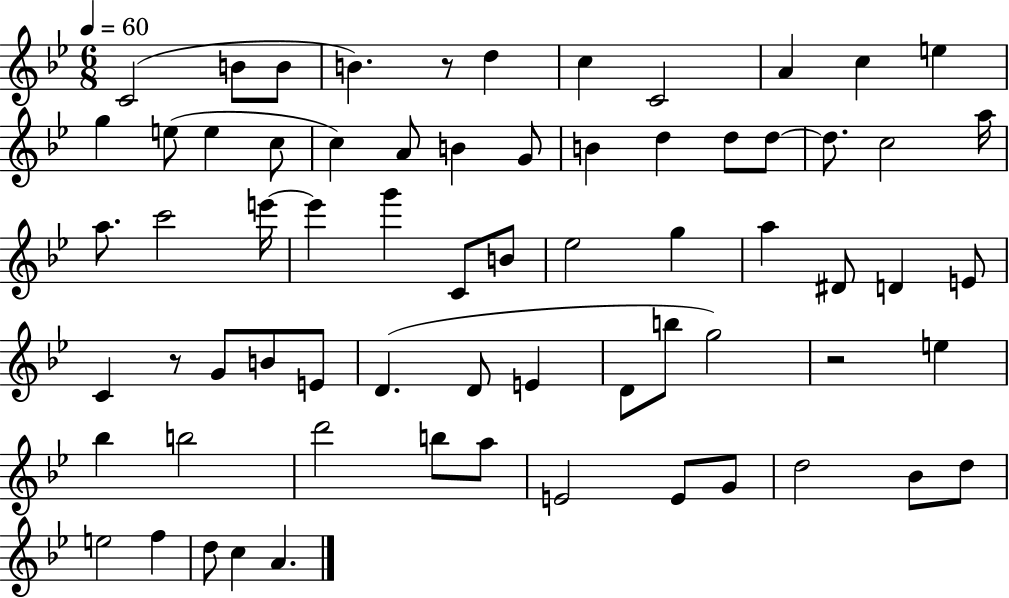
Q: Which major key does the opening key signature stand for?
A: Bb major